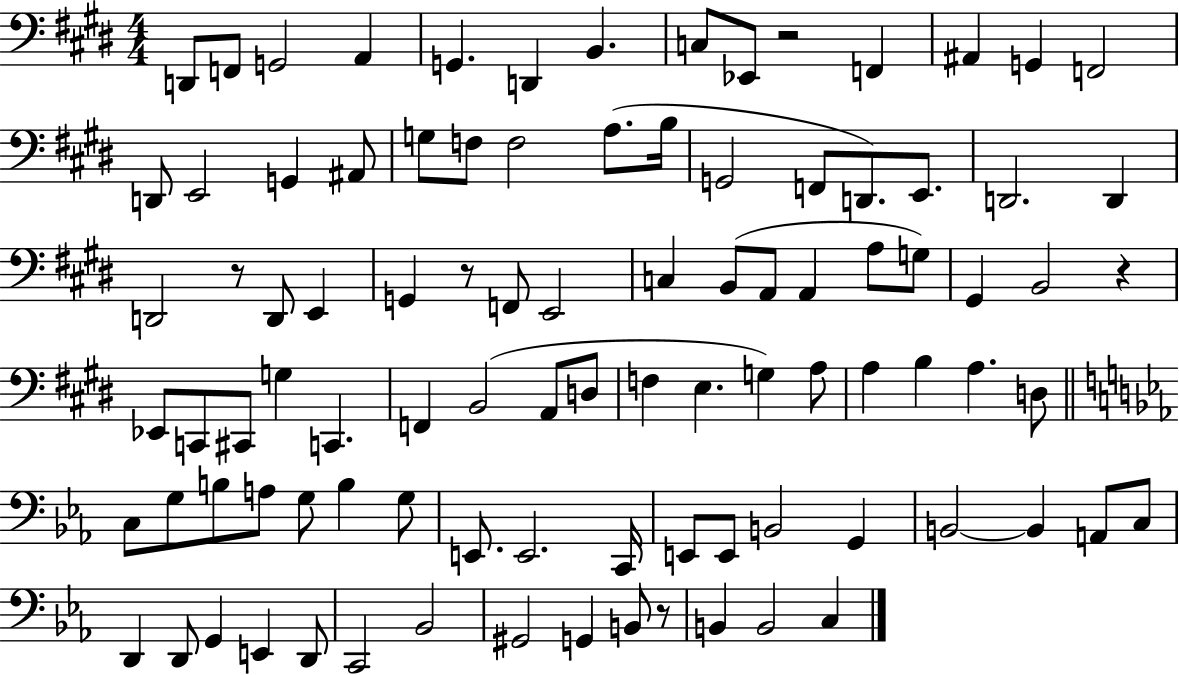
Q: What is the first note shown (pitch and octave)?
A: D2